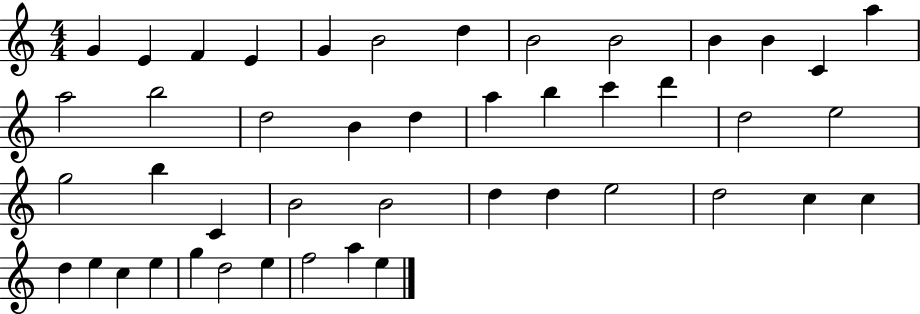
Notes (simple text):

G4/q E4/q F4/q E4/q G4/q B4/h D5/q B4/h B4/h B4/q B4/q C4/q A5/q A5/h B5/h D5/h B4/q D5/q A5/q B5/q C6/q D6/q D5/h E5/h G5/h B5/q C4/q B4/h B4/h D5/q D5/q E5/h D5/h C5/q C5/q D5/q E5/q C5/q E5/q G5/q D5/h E5/q F5/h A5/q E5/q